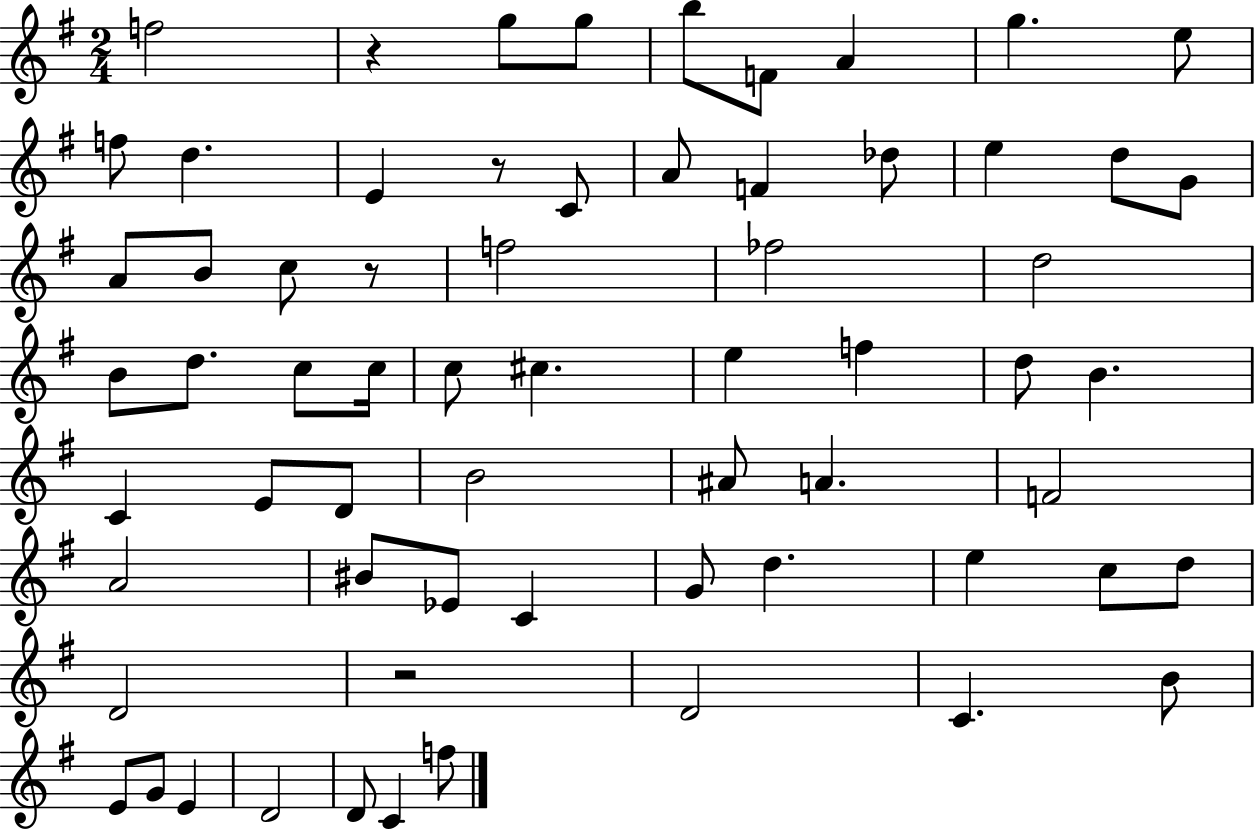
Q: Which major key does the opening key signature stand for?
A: G major